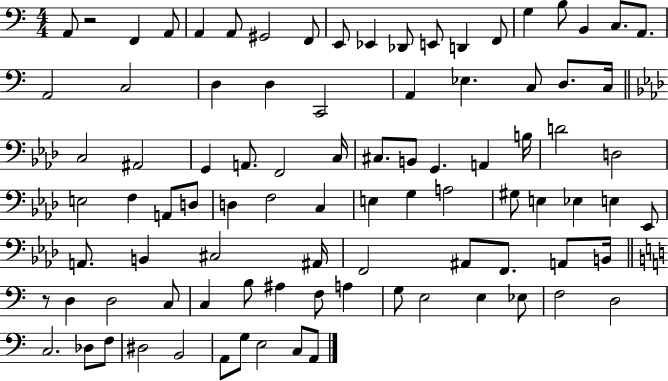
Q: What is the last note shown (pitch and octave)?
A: A2